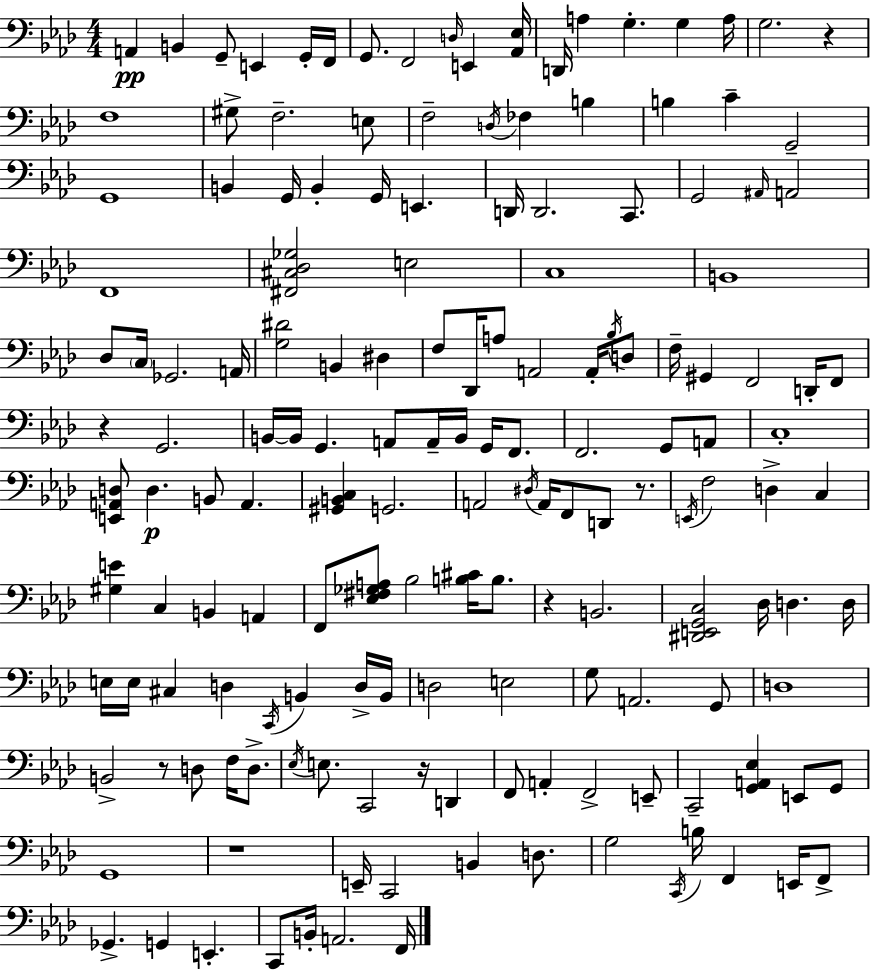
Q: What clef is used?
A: bass